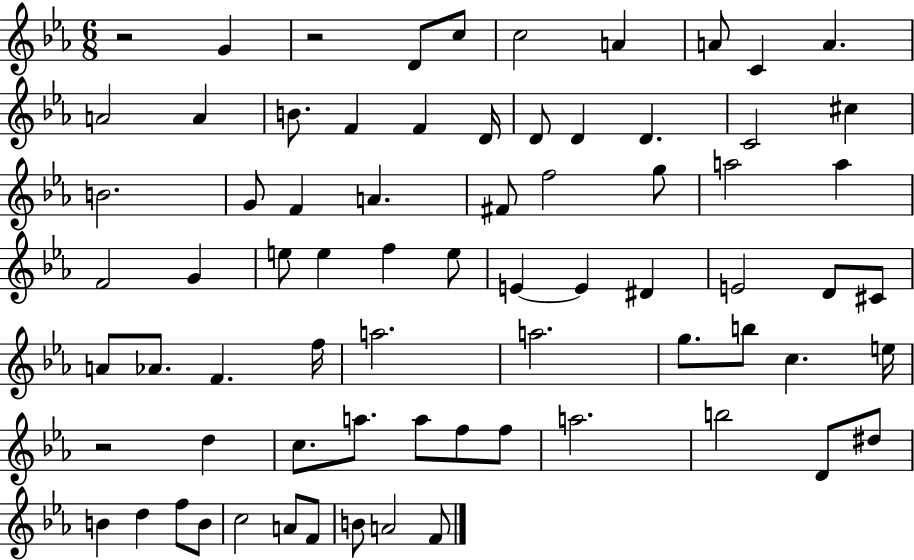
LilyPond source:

{
  \clef treble
  \numericTimeSignature
  \time 6/8
  \key ees \major
  r2 g'4 | r2 d'8 c''8 | c''2 a'4 | a'8 c'4 a'4. | \break a'2 a'4 | b'8. f'4 f'4 d'16 | d'8 d'4 d'4. | c'2 cis''4 | \break b'2. | g'8 f'4 a'4. | fis'8 f''2 g''8 | a''2 a''4 | \break f'2 g'4 | e''8 e''4 f''4 e''8 | e'4~ e'4 dis'4 | e'2 d'8 cis'8 | \break a'8 aes'8. f'4. f''16 | a''2. | a''2. | g''8. b''8 c''4. e''16 | \break r2 d''4 | c''8. a''8. a''8 f''8 f''8 | a''2. | b''2 d'8 dis''8 | \break b'4 d''4 f''8 b'8 | c''2 a'8 f'8 | b'8 a'2 f'8 | \bar "|."
}